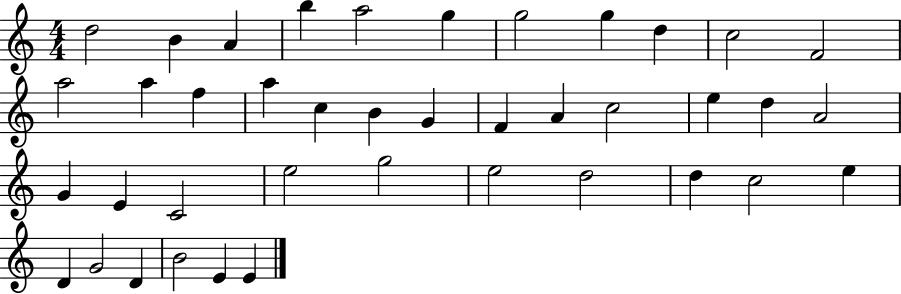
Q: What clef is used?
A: treble